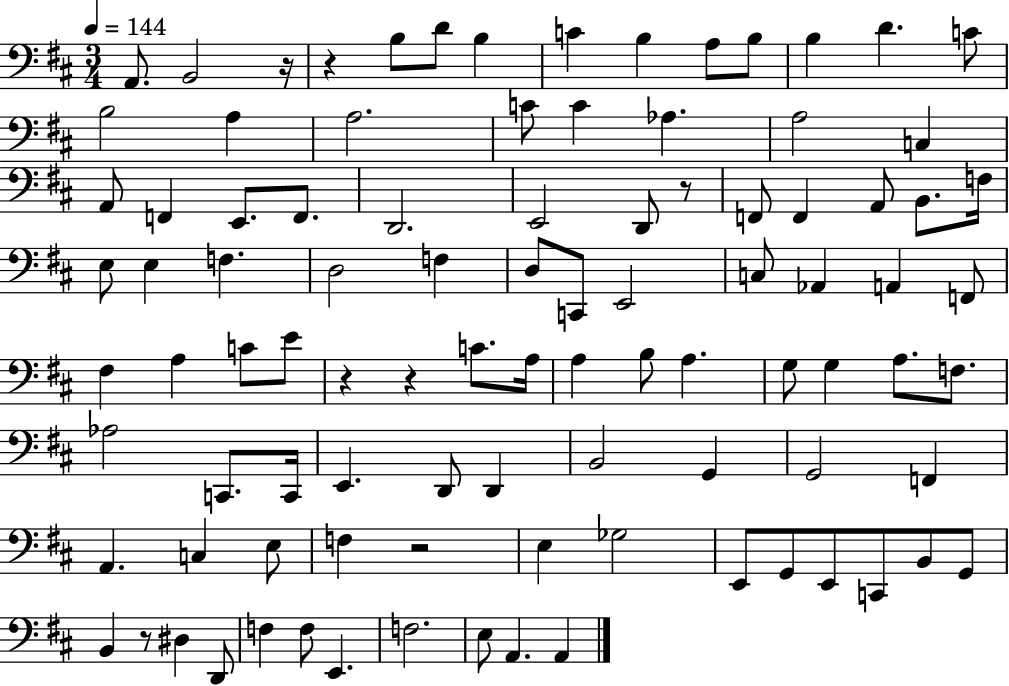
{
  \clef bass
  \numericTimeSignature
  \time 3/4
  \key d \major
  \tempo 4 = 144
  a,8. b,2 r16 | r4 b8 d'8 b4 | c'4 b4 a8 b8 | b4 d'4. c'8 | \break b2 a4 | a2. | c'8 c'4 aes4. | a2 c4 | \break a,8 f,4 e,8. f,8. | d,2. | e,2 d,8 r8 | f,8 f,4 a,8 b,8. f16 | \break e8 e4 f4. | d2 f4 | d8 c,8 e,2 | c8 aes,4 a,4 f,8 | \break fis4 a4 c'8 e'8 | r4 r4 c'8. a16 | a4 b8 a4. | g8 g4 a8. f8. | \break aes2 c,8. c,16 | e,4. d,8 d,4 | b,2 g,4 | g,2 f,4 | \break a,4. c4 e8 | f4 r2 | e4 ges2 | e,8 g,8 e,8 c,8 b,8 g,8 | \break b,4 r8 dis4 d,8 | f4 f8 e,4. | f2. | e8 a,4. a,4 | \break \bar "|."
}